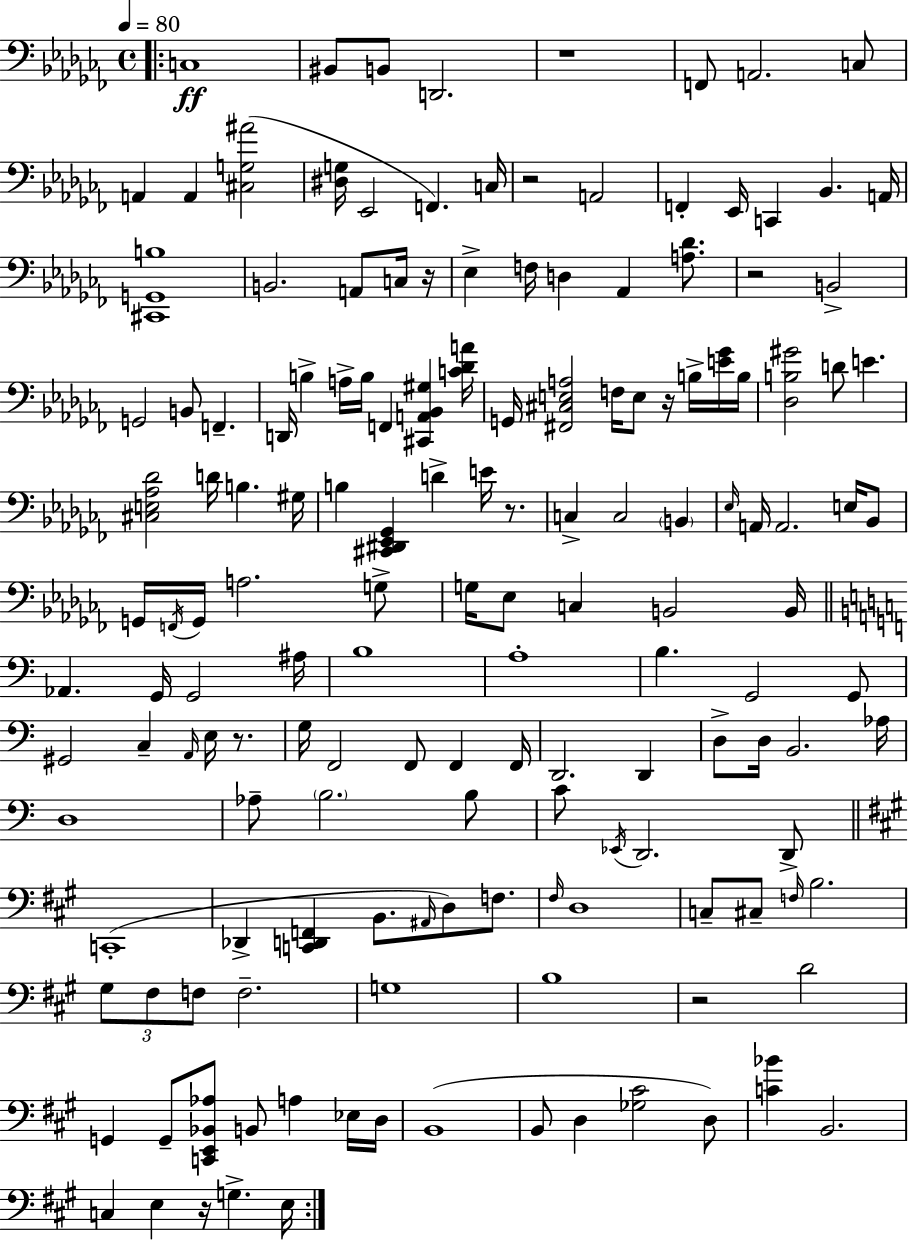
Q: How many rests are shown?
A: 9